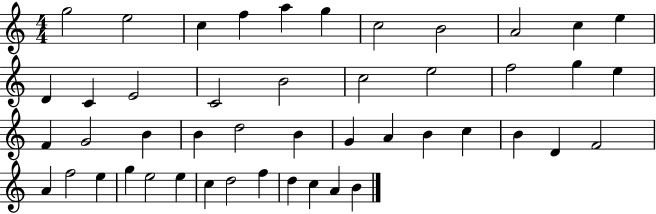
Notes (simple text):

G5/h E5/h C5/q F5/q A5/q G5/q C5/h B4/h A4/h C5/q E5/q D4/q C4/q E4/h C4/h B4/h C5/h E5/h F5/h G5/q E5/q F4/q G4/h B4/q B4/q D5/h B4/q G4/q A4/q B4/q C5/q B4/q D4/q F4/h A4/q F5/h E5/q G5/q E5/h E5/q C5/q D5/h F5/q D5/q C5/q A4/q B4/q